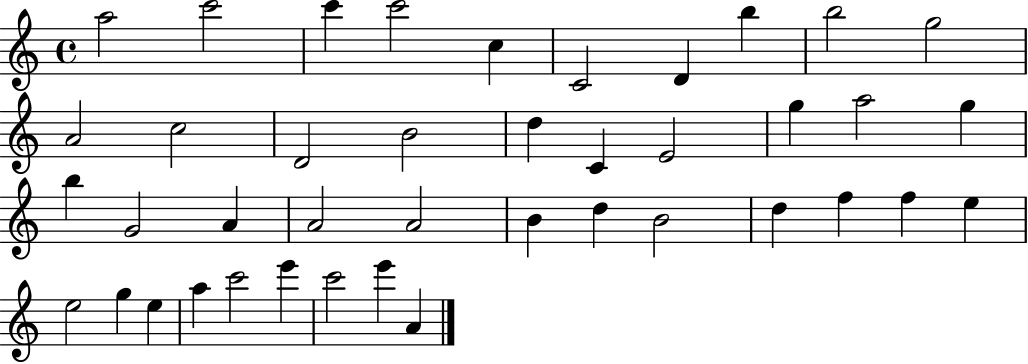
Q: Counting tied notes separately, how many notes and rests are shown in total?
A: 41